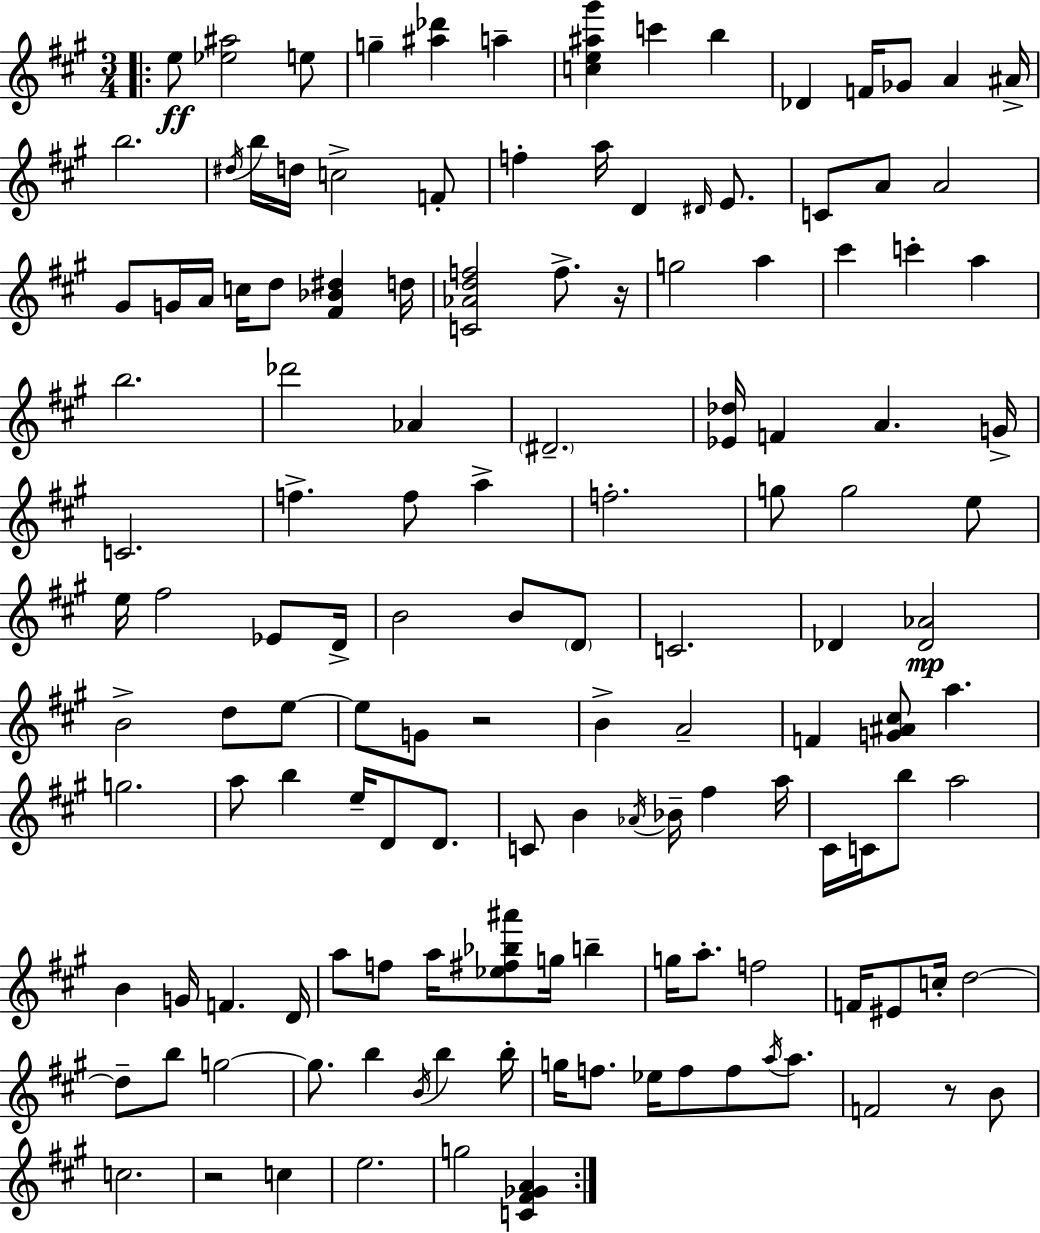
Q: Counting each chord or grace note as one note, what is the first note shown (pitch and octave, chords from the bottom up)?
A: E5